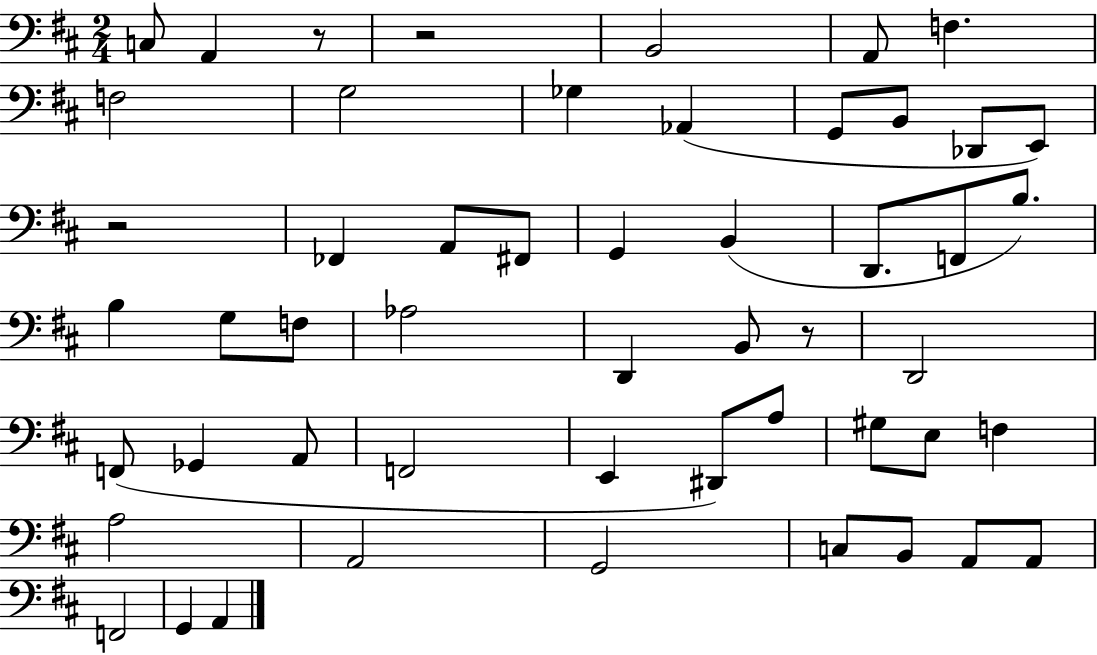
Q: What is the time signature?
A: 2/4